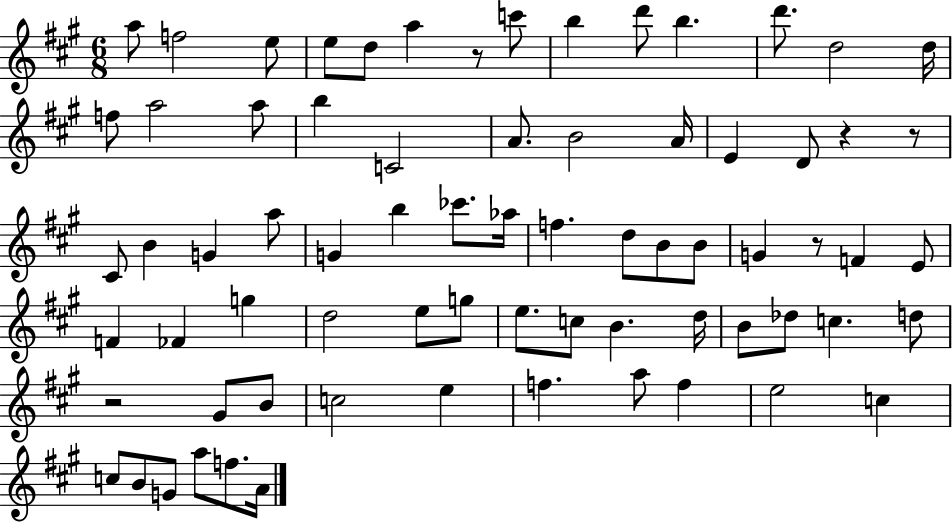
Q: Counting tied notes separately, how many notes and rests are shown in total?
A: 72